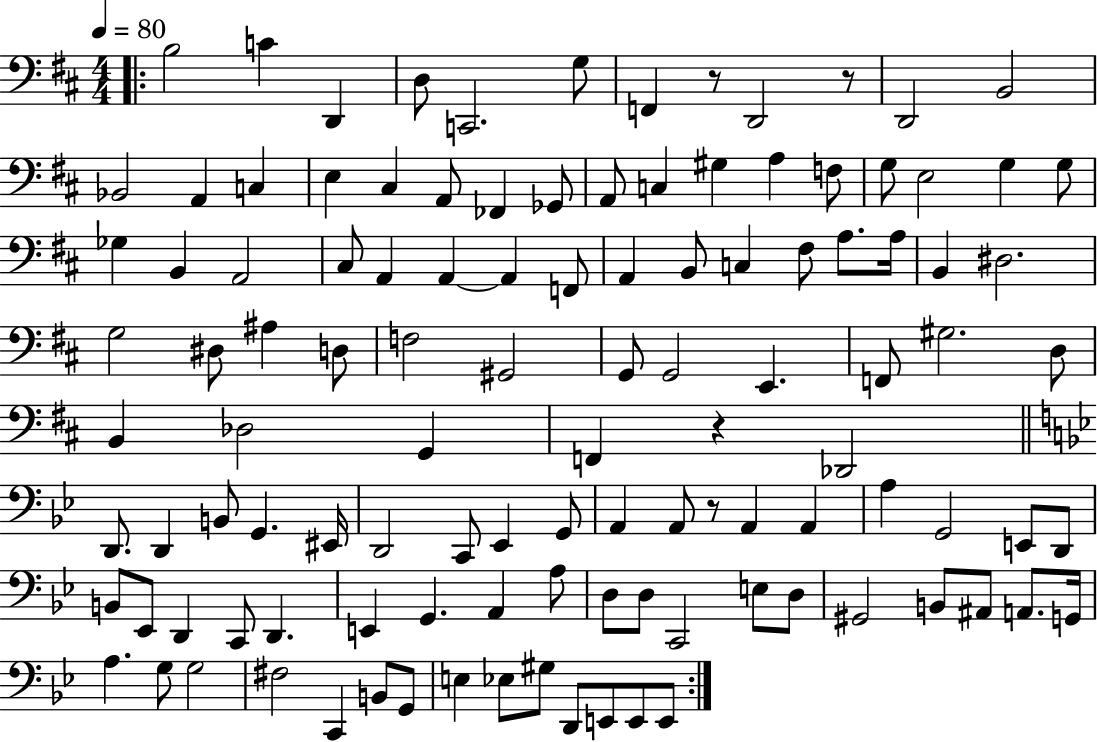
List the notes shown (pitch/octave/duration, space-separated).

B3/h C4/q D2/q D3/e C2/h. G3/e F2/q R/e D2/h R/e D2/h B2/h Bb2/h A2/q C3/q E3/q C#3/q A2/e Fb2/q Gb2/e A2/e C3/q G#3/q A3/q F3/e G3/e E3/h G3/q G3/e Gb3/q B2/q A2/h C#3/e A2/q A2/q A2/q F2/e A2/q B2/e C3/q F#3/e A3/e. A3/s B2/q D#3/h. G3/h D#3/e A#3/q D3/e F3/h G#2/h G2/e G2/h E2/q. F2/e G#3/h. D3/e B2/q Db3/h G2/q F2/q R/q Db2/h D2/e. D2/q B2/e G2/q. E#2/s D2/h C2/e Eb2/q G2/e A2/q A2/e R/e A2/q A2/q A3/q G2/h E2/e D2/e B2/e Eb2/e D2/q C2/e D2/q. E2/q G2/q. A2/q A3/e D3/e D3/e C2/h E3/e D3/e G#2/h B2/e A#2/e A2/e. G2/s A3/q. G3/e G3/h F#3/h C2/q B2/e G2/e E3/q Eb3/e G#3/e D2/e E2/e E2/e E2/e